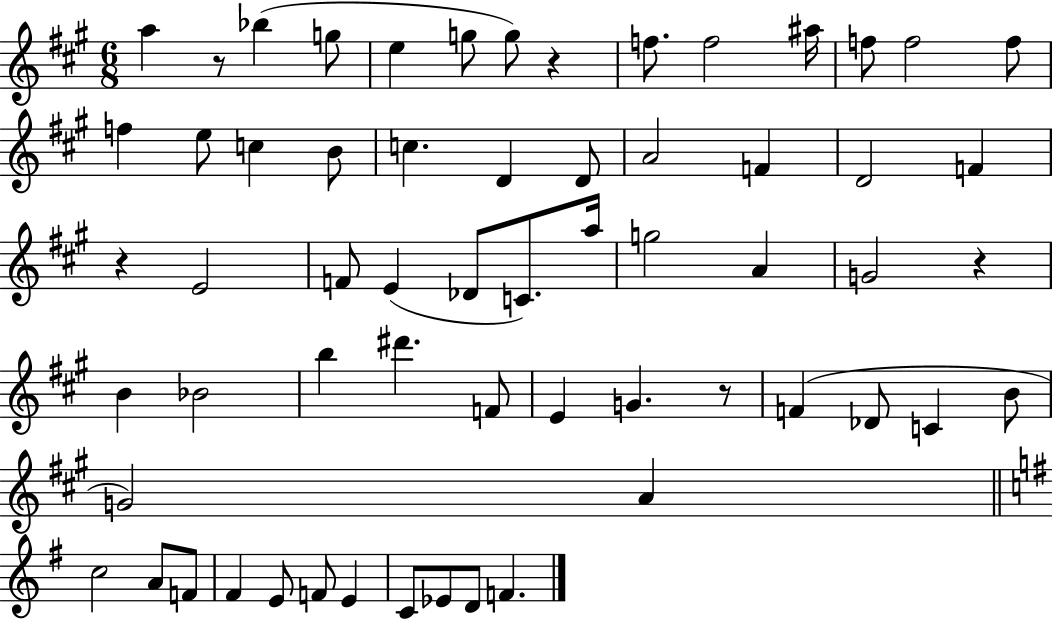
A5/q R/e Bb5/q G5/e E5/q G5/e G5/e R/q F5/e. F5/h A#5/s F5/e F5/h F5/e F5/q E5/e C5/q B4/e C5/q. D4/q D4/e A4/h F4/q D4/h F4/q R/q E4/h F4/e E4/q Db4/e C4/e. A5/s G5/h A4/q G4/h R/q B4/q Bb4/h B5/q D#6/q. F4/e E4/q G4/q. R/e F4/q Db4/e C4/q B4/e G4/h A4/q C5/h A4/e F4/e F#4/q E4/e F4/e E4/q C4/e Eb4/e D4/e F4/q.